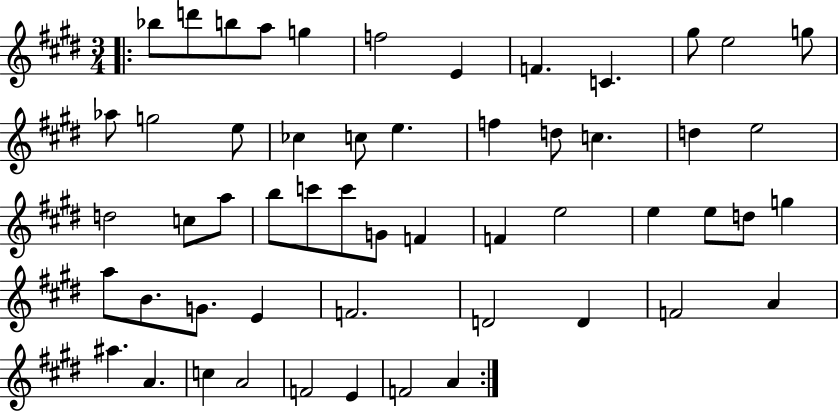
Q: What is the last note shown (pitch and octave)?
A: A4